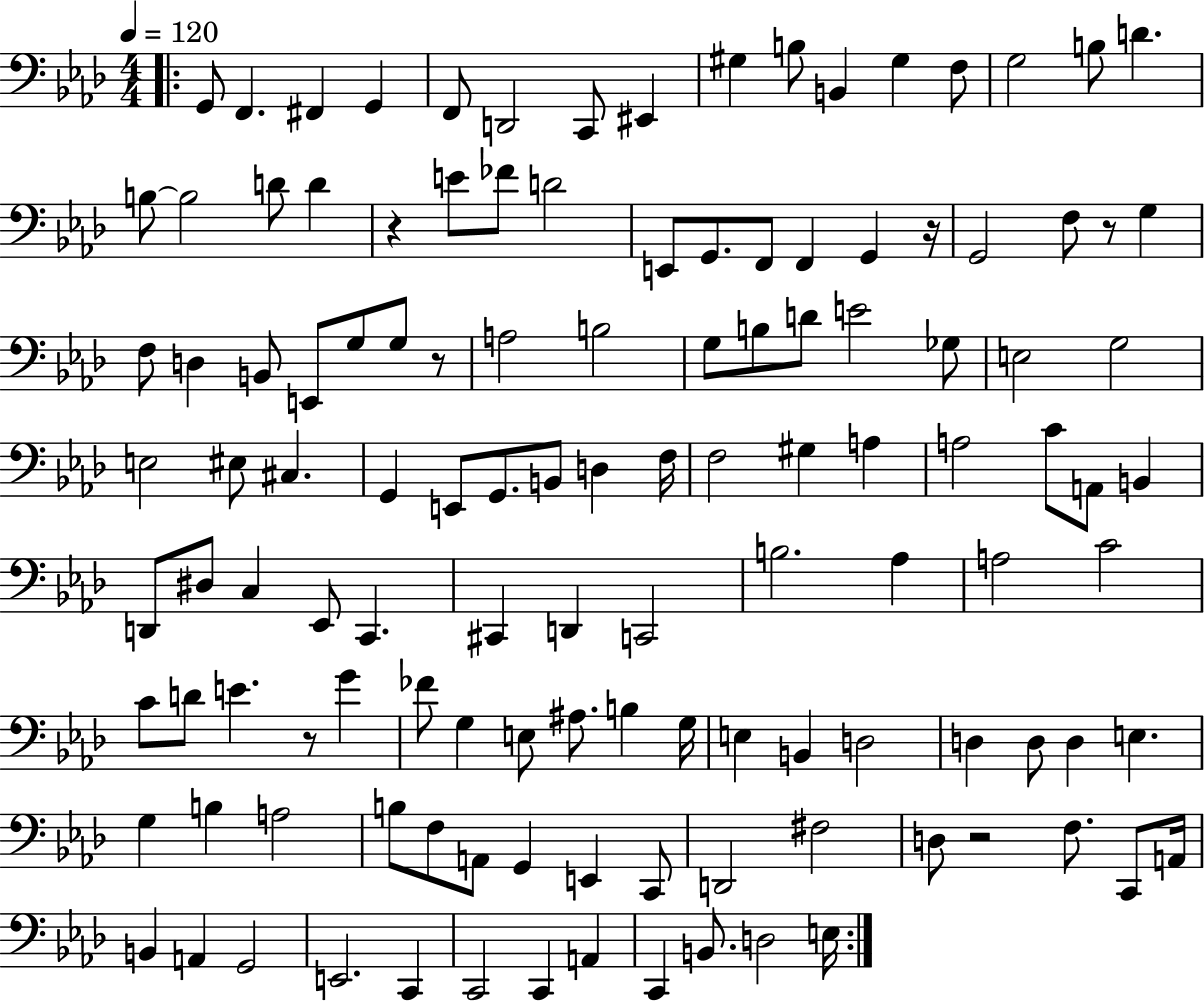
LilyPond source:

{
  \clef bass
  \numericTimeSignature
  \time 4/4
  \key aes \major
  \tempo 4 = 120
  \repeat volta 2 { \bar ".|:" g,8 f,4. fis,4 g,4 | f,8 d,2 c,8 eis,4 | gis4 b8 b,4 gis4 f8 | g2 b8 d'4. | \break b8~ b2 d'8 d'4 | r4 e'8 fes'8 d'2 | e,8 g,8. f,8 f,4 g,4 r16 | g,2 f8 r8 g4 | \break f8 d4 b,8 e,8 g8 g8 r8 | a2 b2 | g8 b8 d'8 e'2 ges8 | e2 g2 | \break e2 eis8 cis4. | g,4 e,8 g,8. b,8 d4 f16 | f2 gis4 a4 | a2 c'8 a,8 b,4 | \break d,8 dis8 c4 ees,8 c,4. | cis,4 d,4 c,2 | b2. aes4 | a2 c'2 | \break c'8 d'8 e'4. r8 g'4 | fes'8 g4 e8 ais8. b4 g16 | e4 b,4 d2 | d4 d8 d4 e4. | \break g4 b4 a2 | b8 f8 a,8 g,4 e,4 c,8 | d,2 fis2 | d8 r2 f8. c,8 a,16 | \break b,4 a,4 g,2 | e,2. c,4 | c,2 c,4 a,4 | c,4 b,8. d2 e16 | \break }
}